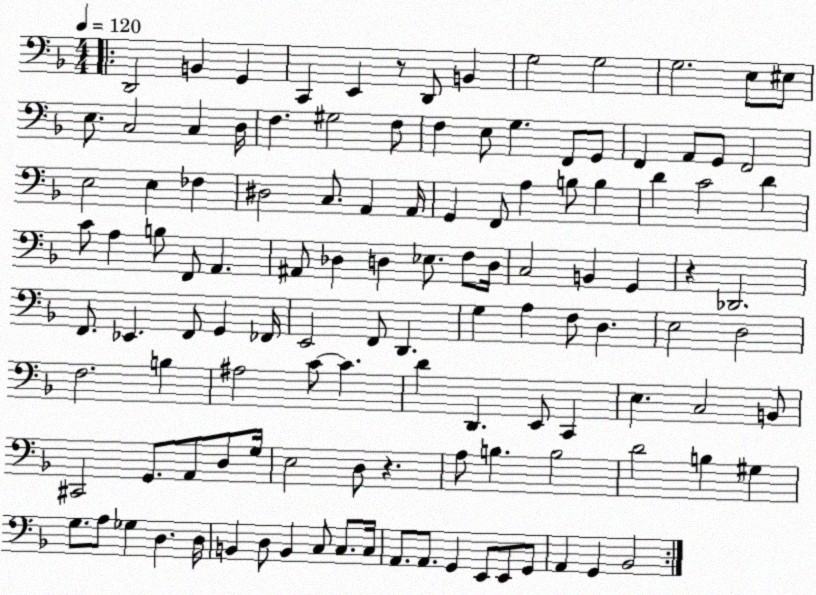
X:1
T:
M:4/4
L:1/8
Q:1/4=120
K:F clef=bass
|: D,,4 =B,,2 G,,2 | C,,2 E,,2 z D,, =B,,2 | G,4 G,4 | G,6 E, ^E, |
E,3/2 C,4 C,2 D,/2 | F,3 ^G,4 F, | F,2 E, G,3 F,, G,, | F,,2 A,, G,, F,,4 |
E,4 E,2 _F,2 | ^D,4 C,3/2 A,,2 A,,/2 | G,,2 F,, A,2 =B, =B,2 | D2 C4 D2 |
C A,2 =B, F,, A,,3 | ^A,, _D,2 =D,2 _E,3/2 F, =D,/2 | C,4 =B,,2 G,,2 | z2 _D,,6 |
F,,3/2 _E,,3 F,, G,,2 _F,,/2 | E,,4 F,, D,,3 | G,2 A,2 F, D,3 | E,4 D,4 |
F,6 =B,2 | ^A,4 C- C3 | D2 D,,3 E,, C,,2 | E,3 C,4 =B,, |
^C,,4 G,,3/2 A,, D, G,/2 | E,4 D, z3 | A, =B,3 =B,4 | D4 =B,2 ^G,2 |
G,3/2 A, _G,2 D,3 D,/2 | =B,,2 D, =B,,2 C, C,3/2 C,/2 | A,,3/2 A,,3/2 G,,2 E,, E,, G,, | A,,2 G,,2 B,,4 :|